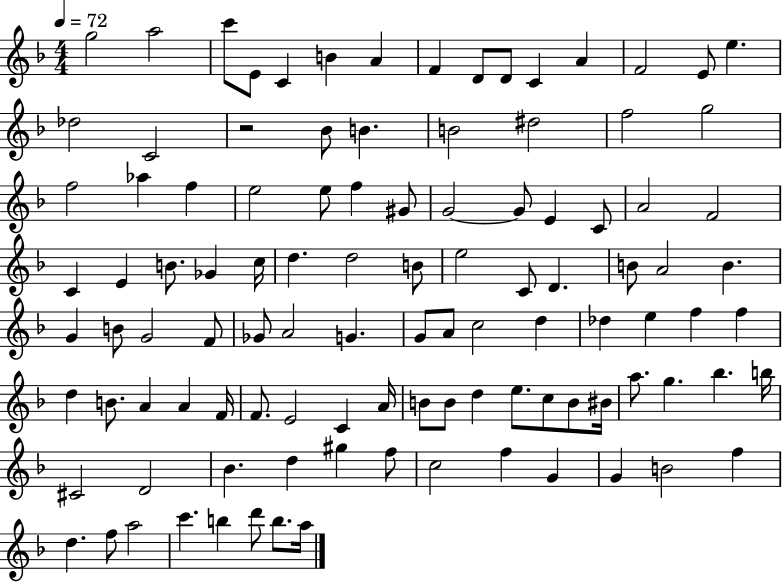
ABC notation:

X:1
T:
M:4/4
L:1/8
Q:1/4=72
K:F
g4 a4 | c' E C2 =B2 A2 | F2 D D C2 A2 | F4 E e3 |
_d4 C4 | z4 B =B3 | =B4 ^d4 | f4 g4 |
f4 _a2 f2 | e4 e f2 ^G | G4- G E2 C | A4 F4 |
C2 E2 =B3/2 _G2 c/2 | d3 d4 =B | e4 C D3 | =B A4 =B3 |
G2 =B G4 F | _G A4 =G3 | G A c4 d2 | _d2 e2 f2 f2 |
d2 =B3/2 A2 A2 F/2 | F3/2 E4 C2 A/2 | =B =B d2 e3/2 c =B ^B/2 | a3/2 g3 b3 =b/2 |
^C4 D4 | B3 d2 ^g2 f | c4 f2 G2 | G2 =B4 f2 |
d3 f a4 | c'3 =b2 d' =b3/2 a/2 |]